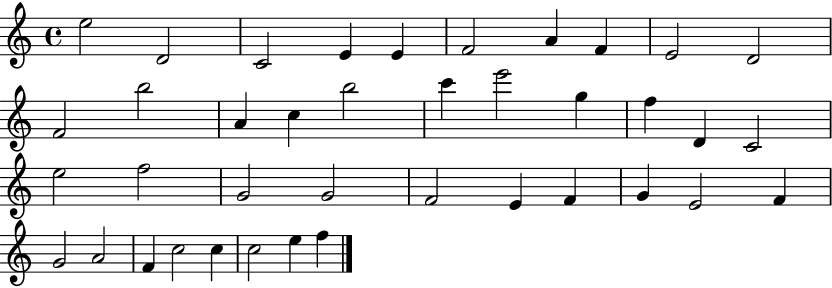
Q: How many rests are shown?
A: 0